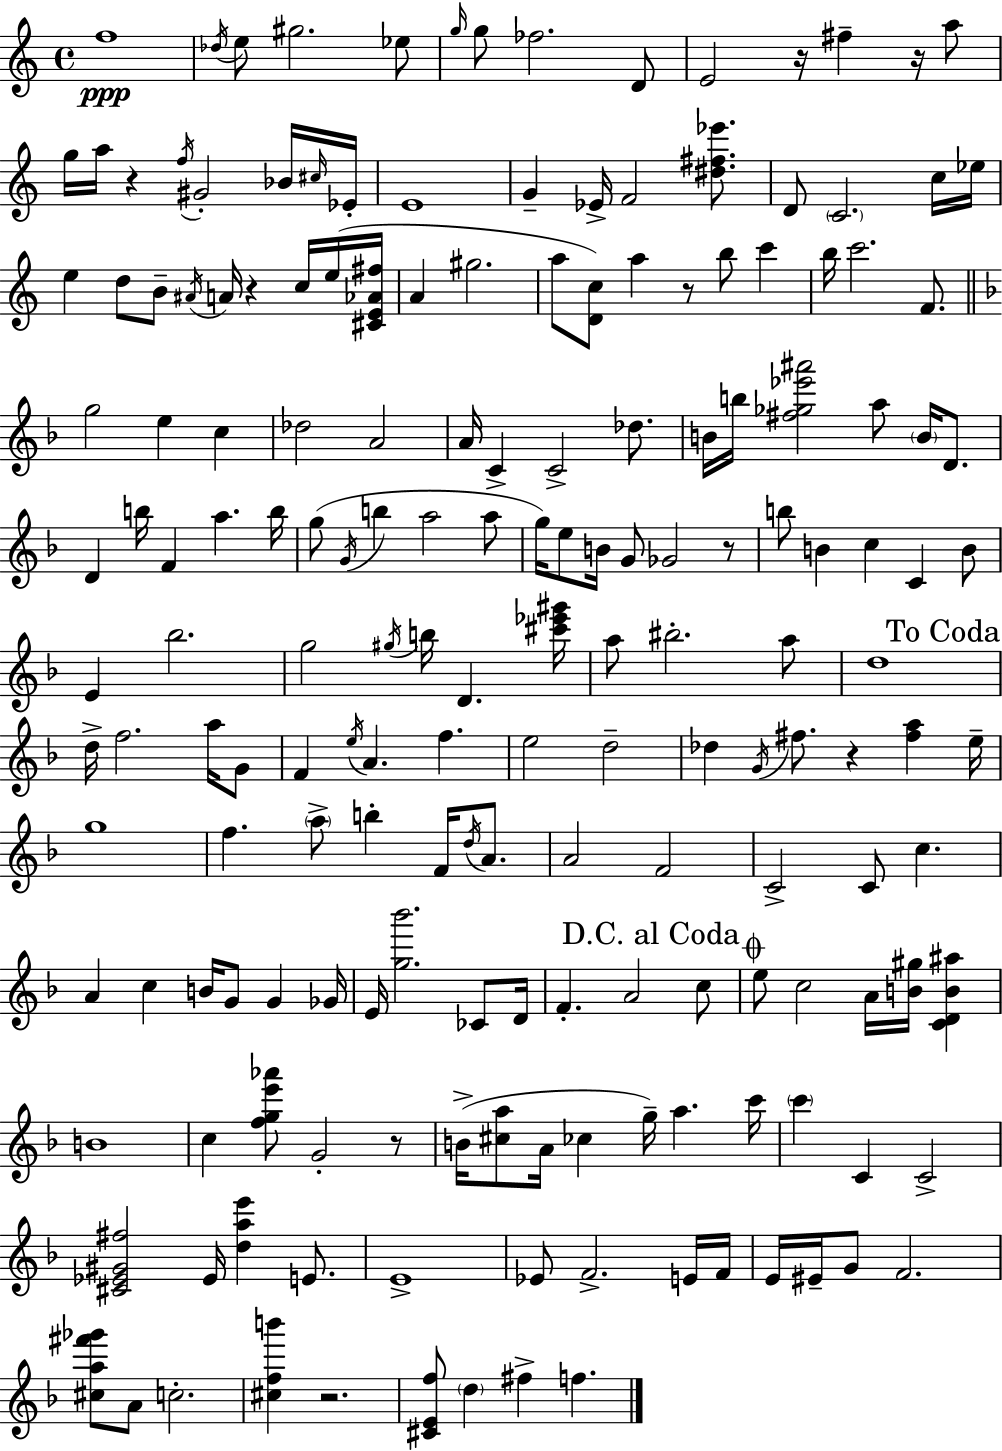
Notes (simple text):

F5/w {Db5/s} E5/e G#5/h. Eb5/e {G5/s} G5/e Fb5/h. D4/e E4/h R/s F#5/q R/s A5/e G5/s A5/s R/q {F5/s} G#4/h Bb4/s {C#5/s} Eb4/s E4/w G4/q Eb4/s F4/h [D#5,F#5,Eb6]/e. D4/e C4/h. C5/s Eb5/s E5/q D5/e B4/e {A#4/s} A4/s R/q C5/s E5/s [C#4,E4,Ab4,F#5]/s A4/q G#5/h. A5/e [D4,C5]/e A5/q R/e B5/e C6/q B5/s C6/h. F4/e. G5/h E5/q C5/q Db5/h A4/h A4/s C4/q C4/h Db5/e. B4/s B5/s [F#5,Gb5,Eb6,A#6]/h A5/e B4/s D4/e. D4/q B5/s F4/q A5/q. B5/s G5/e {G4/s} B5/q A5/h A5/e G5/s E5/e B4/s G4/e Gb4/h R/e B5/e B4/q C5/q C4/q B4/e E4/q Bb5/h. G5/h {G#5/s} B5/s D4/q. [C#6,Eb6,G#6]/s A5/e B#5/h. A5/e D5/w D5/s F5/h. A5/s G4/e F4/q {E5/s} A4/q. F5/q. E5/h D5/h Db5/q {G4/s} F#5/e. R/q [F#5,A5]/q E5/s G5/w F5/q. A5/e B5/q F4/s {D5/s} A4/e. A4/h F4/h C4/h C4/e C5/q. A4/q C5/q B4/s G4/e G4/q Gb4/s E4/s [G5,Bb6]/h. Cb4/e D4/s F4/q. A4/h C5/e E5/e C5/h A4/s [B4,G#5]/s [C4,D4,B4,A#5]/q B4/w C5/q [F5,G5,E6,Ab6]/e G4/h R/e B4/s [C#5,A5]/e A4/s Cb5/q G5/s A5/q. C6/s C6/q C4/q C4/h [C#4,Eb4,G#4,F#5]/h Eb4/s [D5,A5,E6]/q E4/e. E4/w Eb4/e F4/h. E4/s F4/s E4/s E#4/s G4/e F4/h. [C#5,A5,F#6,Gb6]/e A4/e C5/h. [C#5,F5,B6]/q R/h. [C#4,E4,F5]/e D5/q F#5/q F5/q.